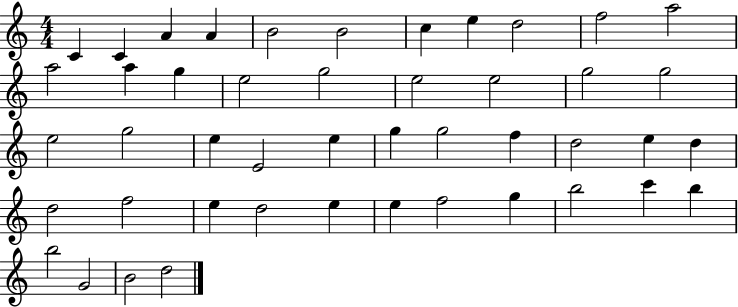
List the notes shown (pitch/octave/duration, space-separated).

C4/q C4/q A4/q A4/q B4/h B4/h C5/q E5/q D5/h F5/h A5/h A5/h A5/q G5/q E5/h G5/h E5/h E5/h G5/h G5/h E5/h G5/h E5/q E4/h E5/q G5/q G5/h F5/q D5/h E5/q D5/q D5/h F5/h E5/q D5/h E5/q E5/q F5/h G5/q B5/h C6/q B5/q B5/h G4/h B4/h D5/h